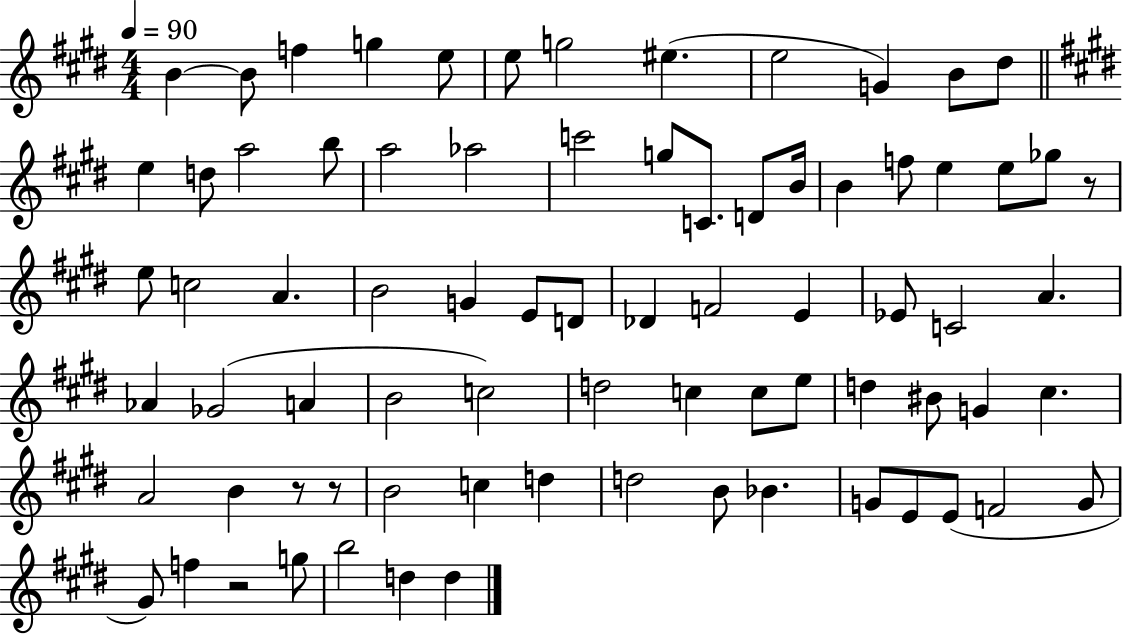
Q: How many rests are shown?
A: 4